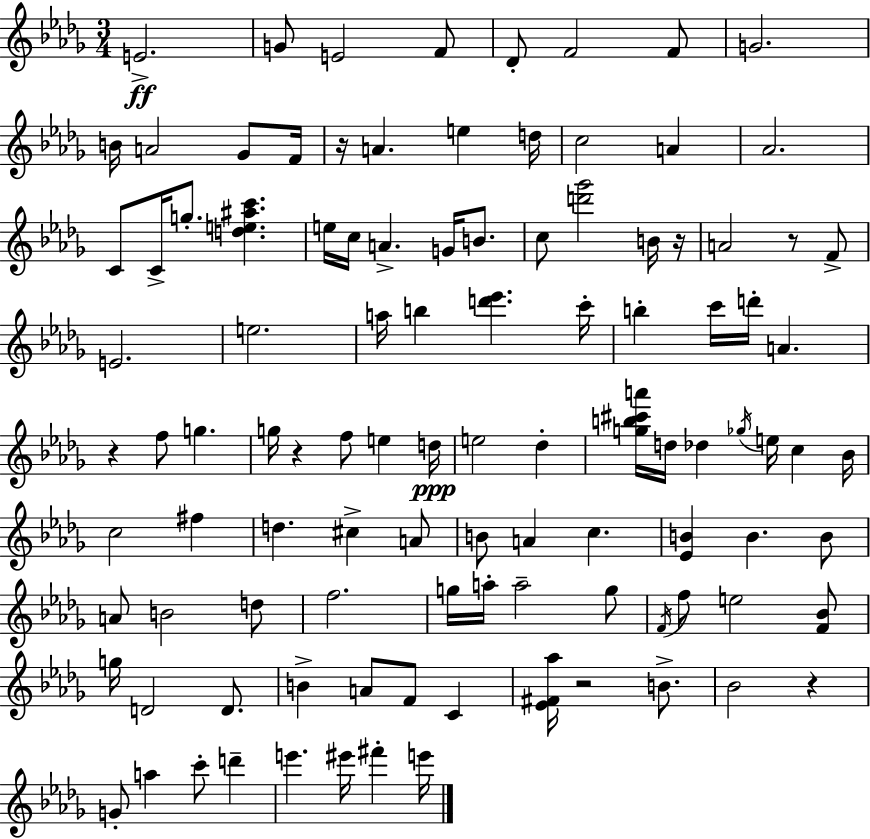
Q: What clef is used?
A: treble